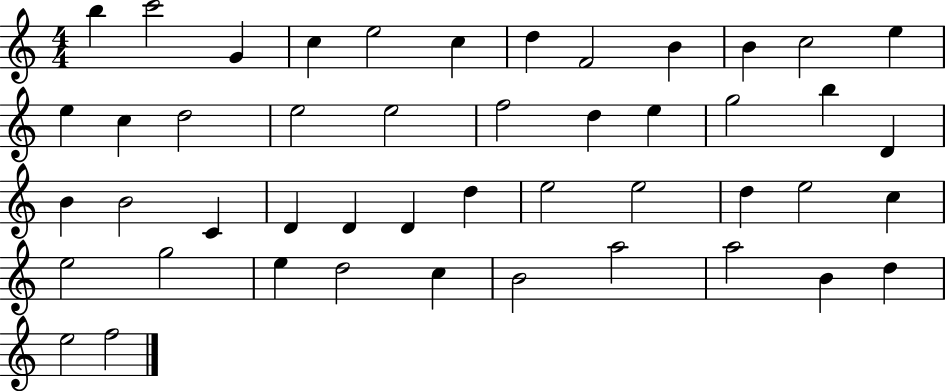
{
  \clef treble
  \numericTimeSignature
  \time 4/4
  \key c \major
  b''4 c'''2 g'4 | c''4 e''2 c''4 | d''4 f'2 b'4 | b'4 c''2 e''4 | \break e''4 c''4 d''2 | e''2 e''2 | f''2 d''4 e''4 | g''2 b''4 d'4 | \break b'4 b'2 c'4 | d'4 d'4 d'4 d''4 | e''2 e''2 | d''4 e''2 c''4 | \break e''2 g''2 | e''4 d''2 c''4 | b'2 a''2 | a''2 b'4 d''4 | \break e''2 f''2 | \bar "|."
}